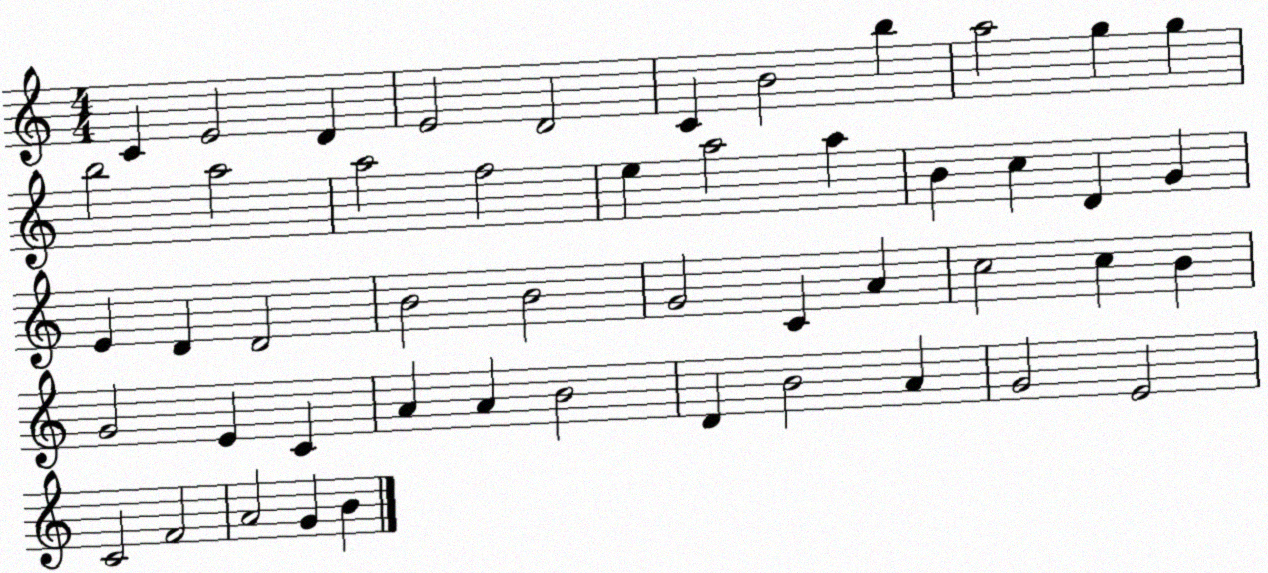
X:1
T:
M:4/4
L:1/8
K:C
C2 E4 D2 | E4 D4 | C2 B4 b2 | a4 g2 g2 |
b4 a4 | a4 f4 | e2 a4 a2 | B2 c2 D2 G2 |
E2 D2 D4 | B4 B4 | G4 C2 A2 | c4 c2 B2 |
G4 E2 C2 | A2 A2 B4 | D2 B4 A2 | G4 E4 |
C4 F4 | A4 G2 B2 |]